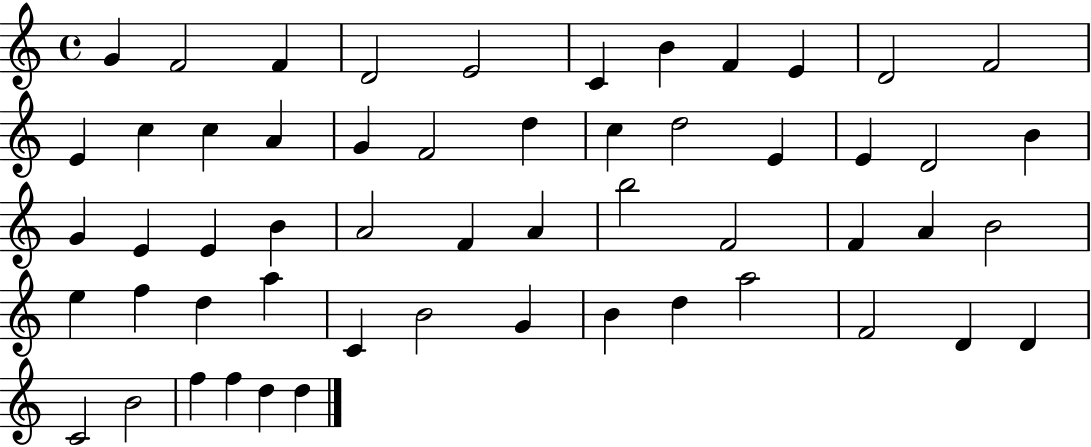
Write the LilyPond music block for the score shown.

{
  \clef treble
  \time 4/4
  \defaultTimeSignature
  \key c \major
  g'4 f'2 f'4 | d'2 e'2 | c'4 b'4 f'4 e'4 | d'2 f'2 | \break e'4 c''4 c''4 a'4 | g'4 f'2 d''4 | c''4 d''2 e'4 | e'4 d'2 b'4 | \break g'4 e'4 e'4 b'4 | a'2 f'4 a'4 | b''2 f'2 | f'4 a'4 b'2 | \break e''4 f''4 d''4 a''4 | c'4 b'2 g'4 | b'4 d''4 a''2 | f'2 d'4 d'4 | \break c'2 b'2 | f''4 f''4 d''4 d''4 | \bar "|."
}